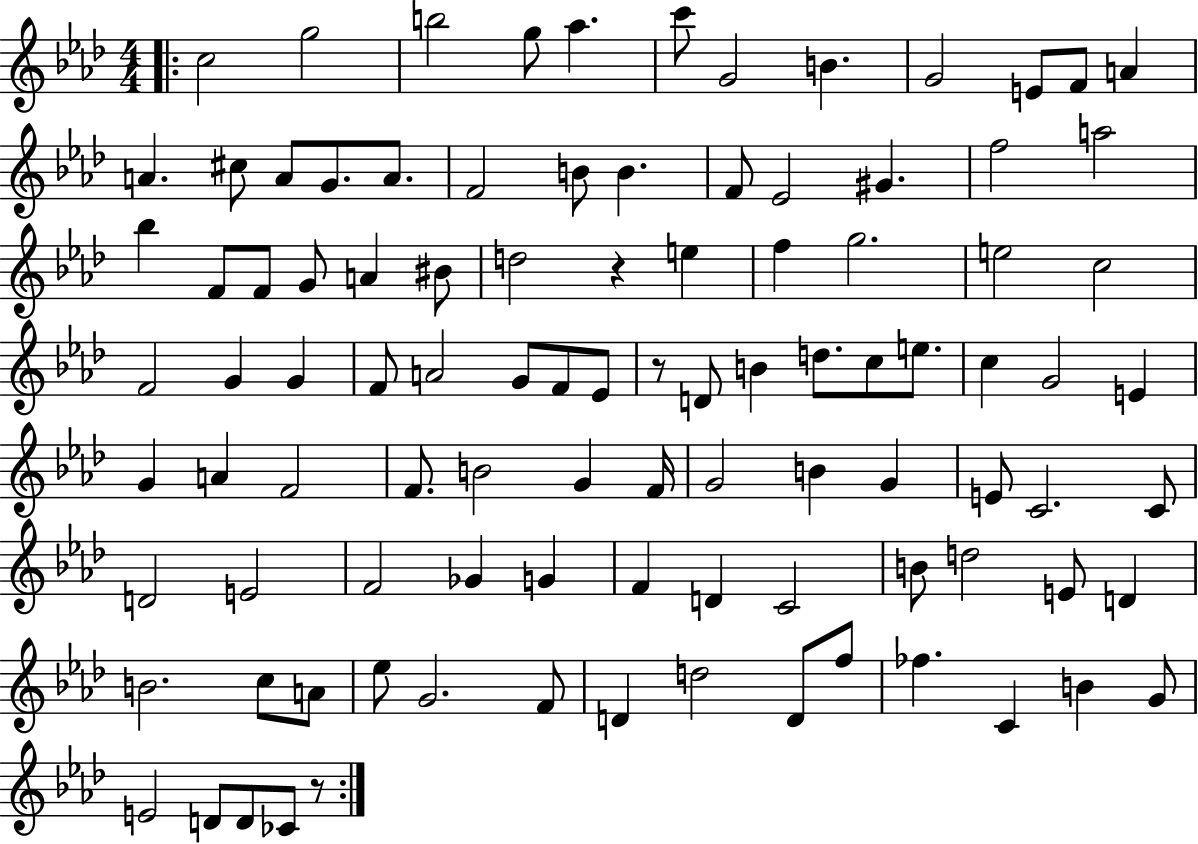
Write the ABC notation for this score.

X:1
T:
M:4/4
L:1/8
K:Ab
|: c4 g4 | =b4 g a3 | c' G4 =B3 | G4 =E F =A2 |
=A3 ^c =A G3/2 =A3/2 | F4 =B =B3 | F E4 ^G3 | f4 =a4 |
b2 F F G =A2 ^B | =d4 z2 =e2 | f2 g6 | =e4 c4 |
F4 G2 G2 | F =A4 G F E | z =D =B2 =d3/2 c =e3/2 | c2 G4 =E2 |
G2 =A2 F4 | F3/2 =B4 G2 F/2 | G4 =B2 G2 | =E C6 C |
=D4 =E4 | F4 _G2 =G2 | F2 =D2 C4 | =B =d4 =E =D2 |
=B6 c =A | e G6 F | =D2 =d4 =D f | _f3 C2 =B2 G |
=E4 =D =D _C z :|